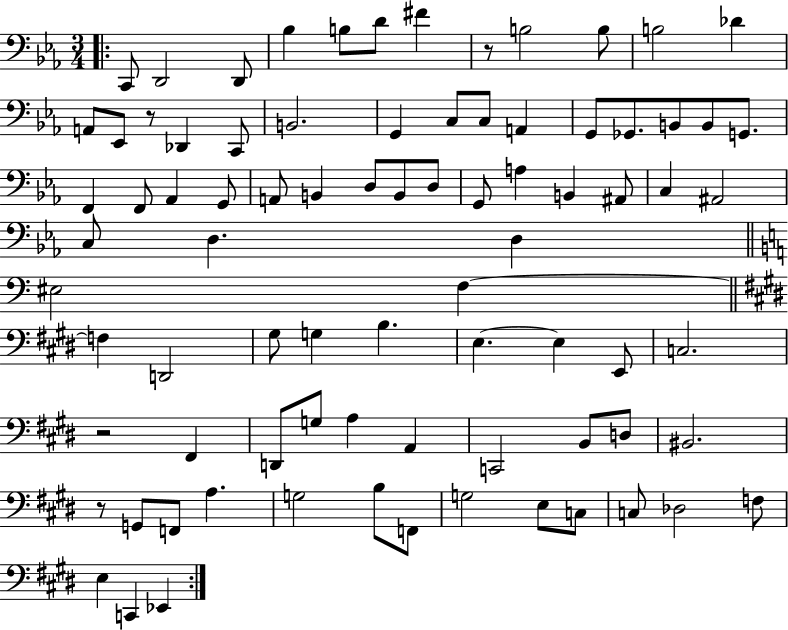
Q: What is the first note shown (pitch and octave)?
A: C2